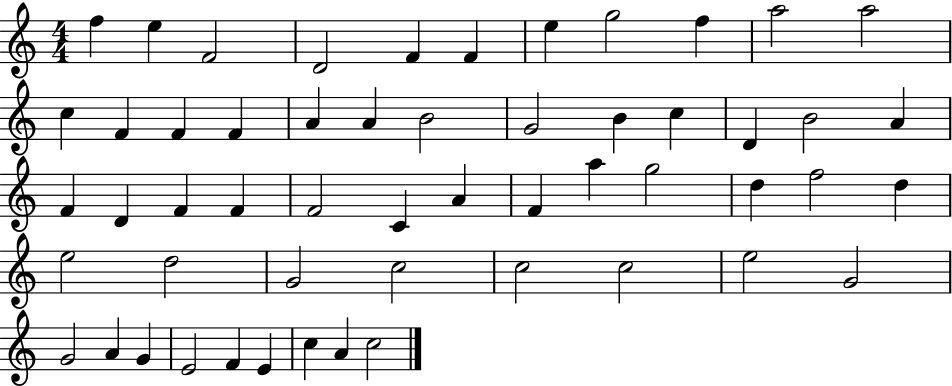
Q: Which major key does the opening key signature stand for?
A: C major